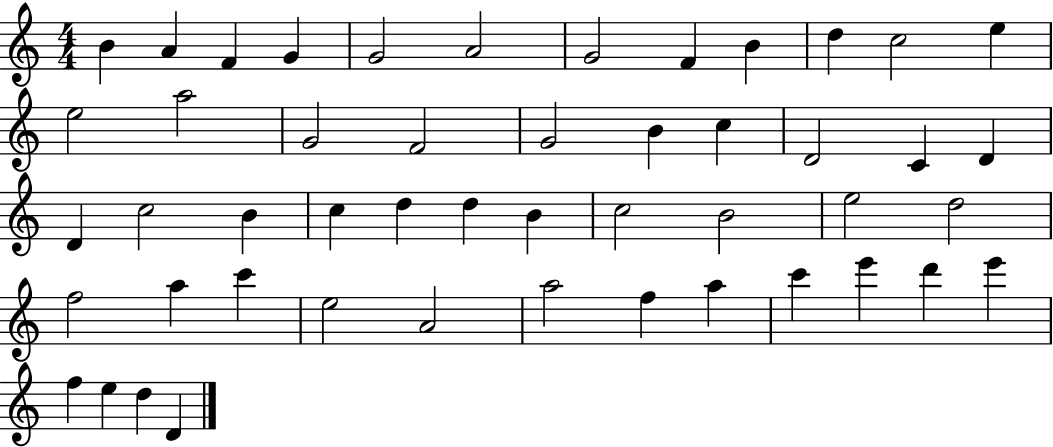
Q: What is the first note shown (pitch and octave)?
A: B4